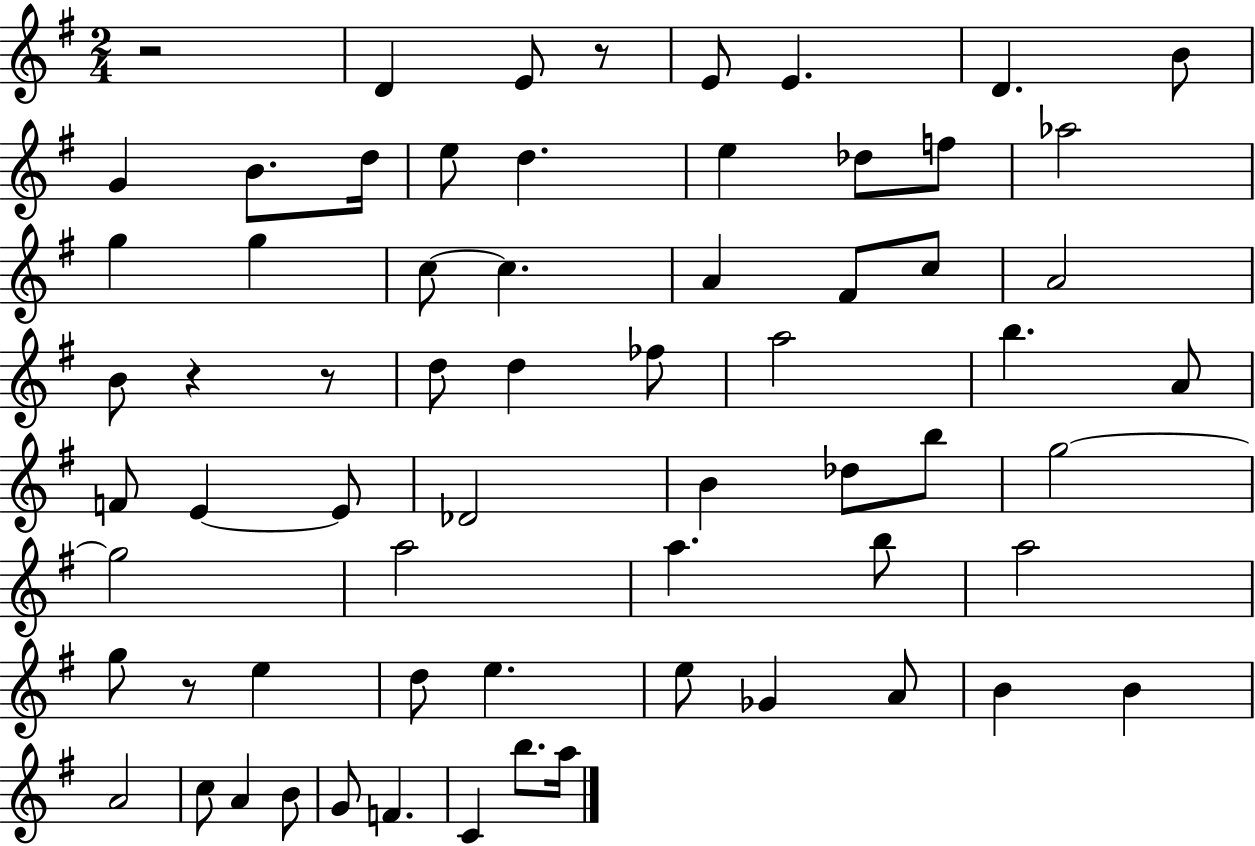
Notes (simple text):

R/h D4/q E4/e R/e E4/e E4/q. D4/q. B4/e G4/q B4/e. D5/s E5/e D5/q. E5/q Db5/e F5/e Ab5/h G5/q G5/q C5/e C5/q. A4/q F#4/e C5/e A4/h B4/e R/q R/e D5/e D5/q Fb5/e A5/h B5/q. A4/e F4/e E4/q E4/e Db4/h B4/q Db5/e B5/e G5/h G5/h A5/h A5/q. B5/e A5/h G5/e R/e E5/q D5/e E5/q. E5/e Gb4/q A4/e B4/q B4/q A4/h C5/e A4/q B4/e G4/e F4/q. C4/q B5/e. A5/s